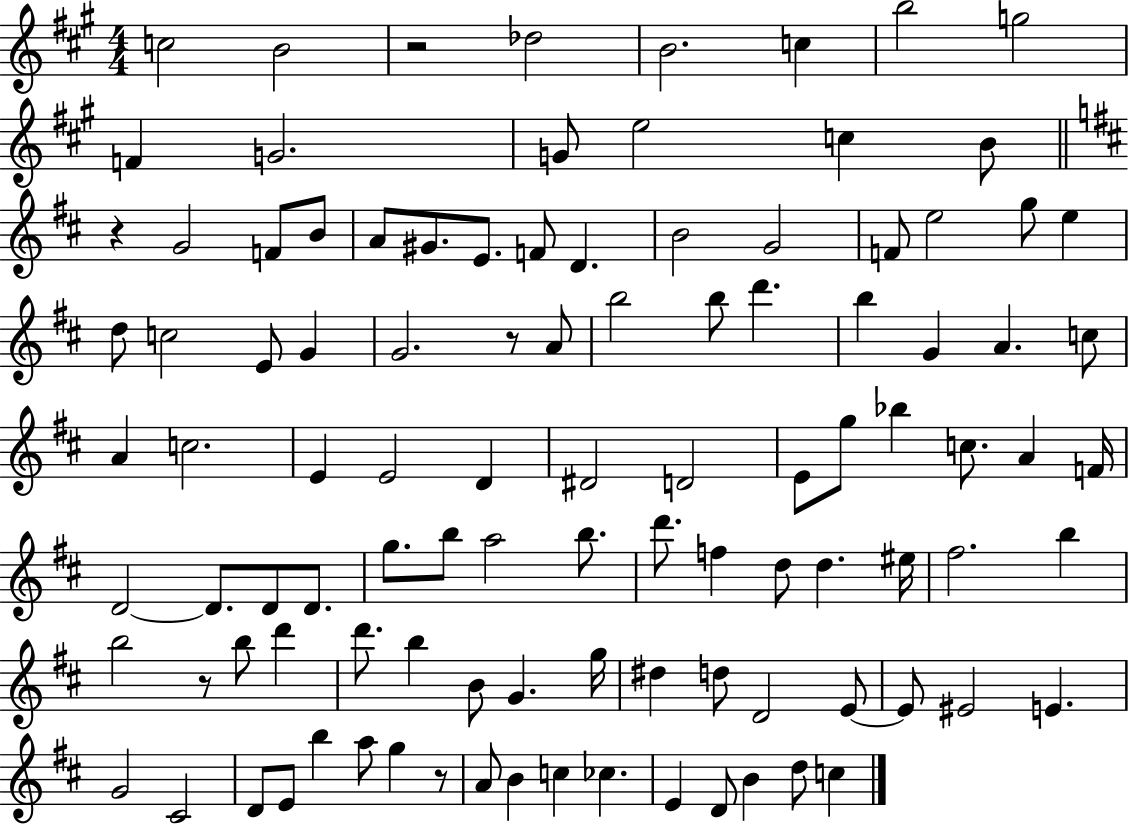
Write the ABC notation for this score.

X:1
T:
M:4/4
L:1/8
K:A
=c4 B4 | z4 _d4 | B6 =c2 | b4 =g4 |
=F2 =G6 | =G e4 =c2 B ||
K:D
z2 G4 =F B | A ^G3/2 E3/2 =F D3 | B4 G4 | =F e4 g e2 |
d =c4 E G2 | G6 z A | b4 b d'3 | b2 G2 A3 =c |
A2 =c6 | E2 E4 D2 | ^D4 =D4 | E g _b2 =c3/2 A2 =F/2 |
D4- D3/2 D D3/2 | g3/2 b a4 b3/2 | d'3/2 =f2 d d3 ^e/2 | f6 b2 |
b4 z b d'2 | d'3/2 b2 B G3 g/2 | ^d2 =d =D4 E- | E ^E4 =E3 |
G4 C4 | D E b2 a g2 z | A B2 =c2 _c3 | E2 D B2 d =c2 |]